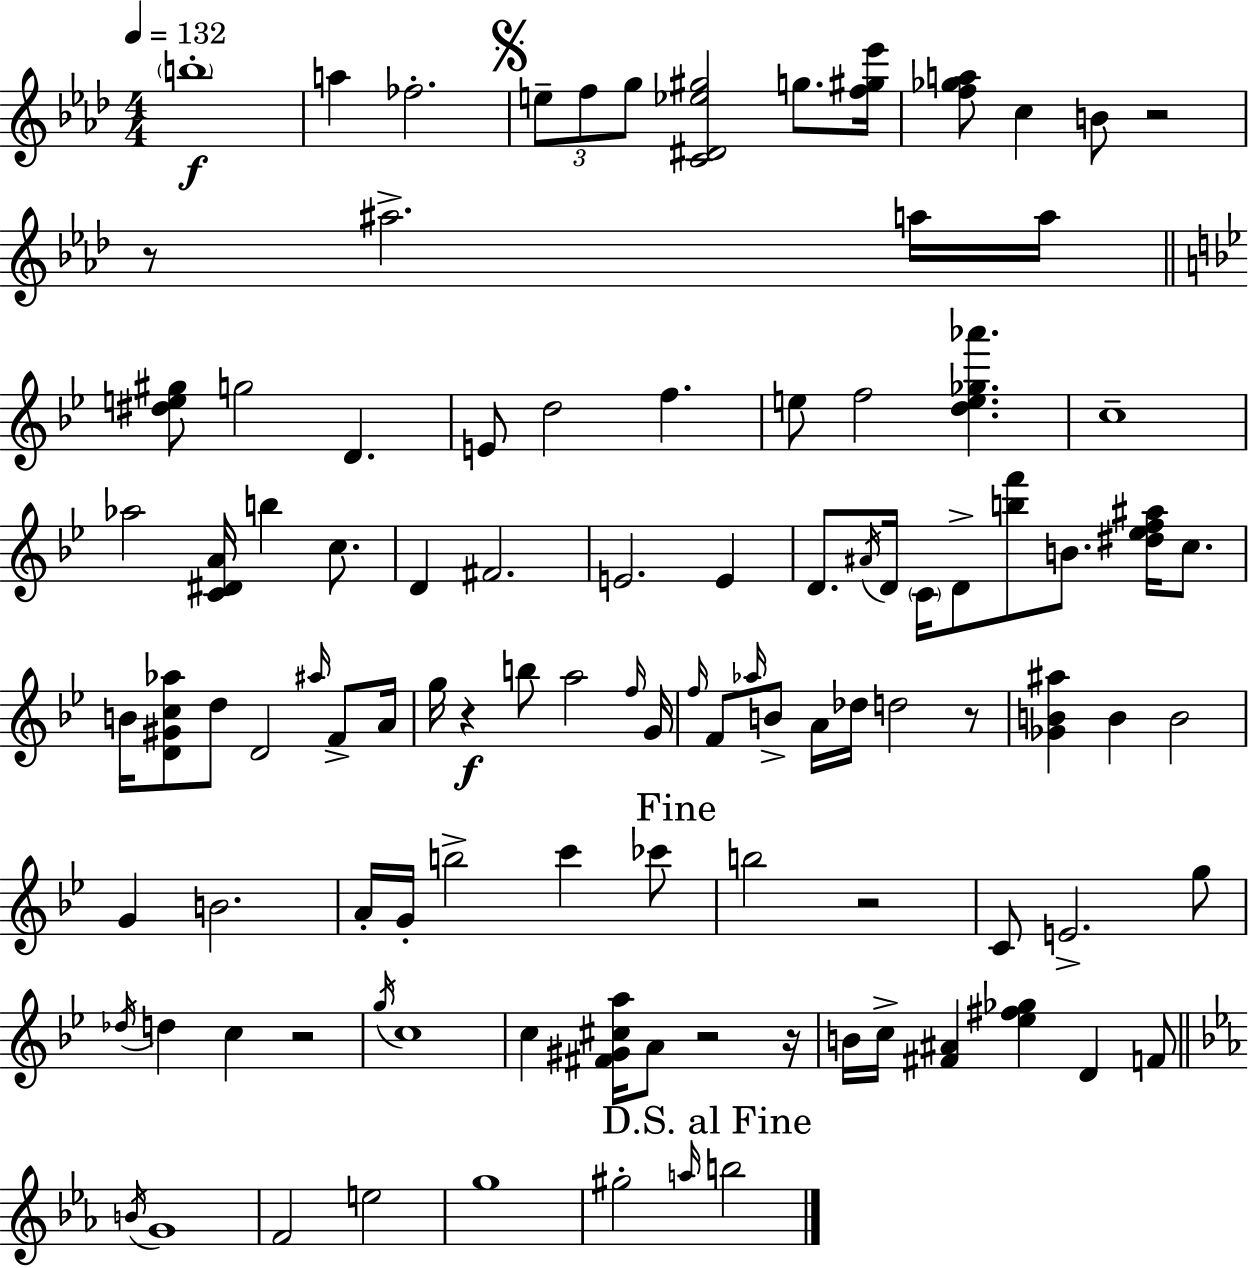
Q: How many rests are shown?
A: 8